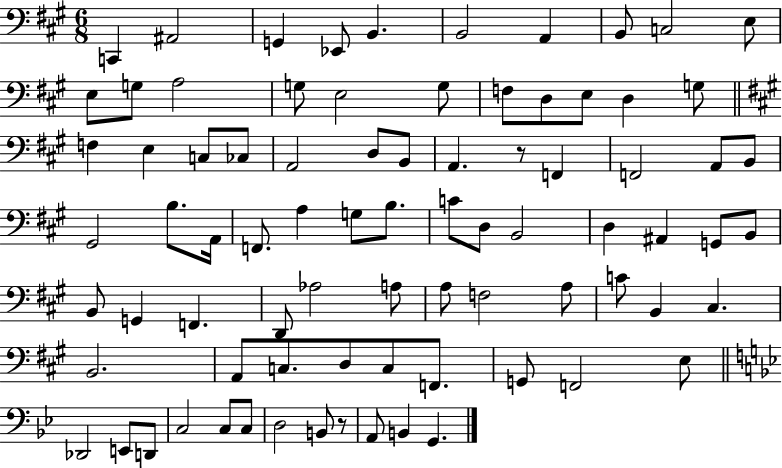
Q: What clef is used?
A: bass